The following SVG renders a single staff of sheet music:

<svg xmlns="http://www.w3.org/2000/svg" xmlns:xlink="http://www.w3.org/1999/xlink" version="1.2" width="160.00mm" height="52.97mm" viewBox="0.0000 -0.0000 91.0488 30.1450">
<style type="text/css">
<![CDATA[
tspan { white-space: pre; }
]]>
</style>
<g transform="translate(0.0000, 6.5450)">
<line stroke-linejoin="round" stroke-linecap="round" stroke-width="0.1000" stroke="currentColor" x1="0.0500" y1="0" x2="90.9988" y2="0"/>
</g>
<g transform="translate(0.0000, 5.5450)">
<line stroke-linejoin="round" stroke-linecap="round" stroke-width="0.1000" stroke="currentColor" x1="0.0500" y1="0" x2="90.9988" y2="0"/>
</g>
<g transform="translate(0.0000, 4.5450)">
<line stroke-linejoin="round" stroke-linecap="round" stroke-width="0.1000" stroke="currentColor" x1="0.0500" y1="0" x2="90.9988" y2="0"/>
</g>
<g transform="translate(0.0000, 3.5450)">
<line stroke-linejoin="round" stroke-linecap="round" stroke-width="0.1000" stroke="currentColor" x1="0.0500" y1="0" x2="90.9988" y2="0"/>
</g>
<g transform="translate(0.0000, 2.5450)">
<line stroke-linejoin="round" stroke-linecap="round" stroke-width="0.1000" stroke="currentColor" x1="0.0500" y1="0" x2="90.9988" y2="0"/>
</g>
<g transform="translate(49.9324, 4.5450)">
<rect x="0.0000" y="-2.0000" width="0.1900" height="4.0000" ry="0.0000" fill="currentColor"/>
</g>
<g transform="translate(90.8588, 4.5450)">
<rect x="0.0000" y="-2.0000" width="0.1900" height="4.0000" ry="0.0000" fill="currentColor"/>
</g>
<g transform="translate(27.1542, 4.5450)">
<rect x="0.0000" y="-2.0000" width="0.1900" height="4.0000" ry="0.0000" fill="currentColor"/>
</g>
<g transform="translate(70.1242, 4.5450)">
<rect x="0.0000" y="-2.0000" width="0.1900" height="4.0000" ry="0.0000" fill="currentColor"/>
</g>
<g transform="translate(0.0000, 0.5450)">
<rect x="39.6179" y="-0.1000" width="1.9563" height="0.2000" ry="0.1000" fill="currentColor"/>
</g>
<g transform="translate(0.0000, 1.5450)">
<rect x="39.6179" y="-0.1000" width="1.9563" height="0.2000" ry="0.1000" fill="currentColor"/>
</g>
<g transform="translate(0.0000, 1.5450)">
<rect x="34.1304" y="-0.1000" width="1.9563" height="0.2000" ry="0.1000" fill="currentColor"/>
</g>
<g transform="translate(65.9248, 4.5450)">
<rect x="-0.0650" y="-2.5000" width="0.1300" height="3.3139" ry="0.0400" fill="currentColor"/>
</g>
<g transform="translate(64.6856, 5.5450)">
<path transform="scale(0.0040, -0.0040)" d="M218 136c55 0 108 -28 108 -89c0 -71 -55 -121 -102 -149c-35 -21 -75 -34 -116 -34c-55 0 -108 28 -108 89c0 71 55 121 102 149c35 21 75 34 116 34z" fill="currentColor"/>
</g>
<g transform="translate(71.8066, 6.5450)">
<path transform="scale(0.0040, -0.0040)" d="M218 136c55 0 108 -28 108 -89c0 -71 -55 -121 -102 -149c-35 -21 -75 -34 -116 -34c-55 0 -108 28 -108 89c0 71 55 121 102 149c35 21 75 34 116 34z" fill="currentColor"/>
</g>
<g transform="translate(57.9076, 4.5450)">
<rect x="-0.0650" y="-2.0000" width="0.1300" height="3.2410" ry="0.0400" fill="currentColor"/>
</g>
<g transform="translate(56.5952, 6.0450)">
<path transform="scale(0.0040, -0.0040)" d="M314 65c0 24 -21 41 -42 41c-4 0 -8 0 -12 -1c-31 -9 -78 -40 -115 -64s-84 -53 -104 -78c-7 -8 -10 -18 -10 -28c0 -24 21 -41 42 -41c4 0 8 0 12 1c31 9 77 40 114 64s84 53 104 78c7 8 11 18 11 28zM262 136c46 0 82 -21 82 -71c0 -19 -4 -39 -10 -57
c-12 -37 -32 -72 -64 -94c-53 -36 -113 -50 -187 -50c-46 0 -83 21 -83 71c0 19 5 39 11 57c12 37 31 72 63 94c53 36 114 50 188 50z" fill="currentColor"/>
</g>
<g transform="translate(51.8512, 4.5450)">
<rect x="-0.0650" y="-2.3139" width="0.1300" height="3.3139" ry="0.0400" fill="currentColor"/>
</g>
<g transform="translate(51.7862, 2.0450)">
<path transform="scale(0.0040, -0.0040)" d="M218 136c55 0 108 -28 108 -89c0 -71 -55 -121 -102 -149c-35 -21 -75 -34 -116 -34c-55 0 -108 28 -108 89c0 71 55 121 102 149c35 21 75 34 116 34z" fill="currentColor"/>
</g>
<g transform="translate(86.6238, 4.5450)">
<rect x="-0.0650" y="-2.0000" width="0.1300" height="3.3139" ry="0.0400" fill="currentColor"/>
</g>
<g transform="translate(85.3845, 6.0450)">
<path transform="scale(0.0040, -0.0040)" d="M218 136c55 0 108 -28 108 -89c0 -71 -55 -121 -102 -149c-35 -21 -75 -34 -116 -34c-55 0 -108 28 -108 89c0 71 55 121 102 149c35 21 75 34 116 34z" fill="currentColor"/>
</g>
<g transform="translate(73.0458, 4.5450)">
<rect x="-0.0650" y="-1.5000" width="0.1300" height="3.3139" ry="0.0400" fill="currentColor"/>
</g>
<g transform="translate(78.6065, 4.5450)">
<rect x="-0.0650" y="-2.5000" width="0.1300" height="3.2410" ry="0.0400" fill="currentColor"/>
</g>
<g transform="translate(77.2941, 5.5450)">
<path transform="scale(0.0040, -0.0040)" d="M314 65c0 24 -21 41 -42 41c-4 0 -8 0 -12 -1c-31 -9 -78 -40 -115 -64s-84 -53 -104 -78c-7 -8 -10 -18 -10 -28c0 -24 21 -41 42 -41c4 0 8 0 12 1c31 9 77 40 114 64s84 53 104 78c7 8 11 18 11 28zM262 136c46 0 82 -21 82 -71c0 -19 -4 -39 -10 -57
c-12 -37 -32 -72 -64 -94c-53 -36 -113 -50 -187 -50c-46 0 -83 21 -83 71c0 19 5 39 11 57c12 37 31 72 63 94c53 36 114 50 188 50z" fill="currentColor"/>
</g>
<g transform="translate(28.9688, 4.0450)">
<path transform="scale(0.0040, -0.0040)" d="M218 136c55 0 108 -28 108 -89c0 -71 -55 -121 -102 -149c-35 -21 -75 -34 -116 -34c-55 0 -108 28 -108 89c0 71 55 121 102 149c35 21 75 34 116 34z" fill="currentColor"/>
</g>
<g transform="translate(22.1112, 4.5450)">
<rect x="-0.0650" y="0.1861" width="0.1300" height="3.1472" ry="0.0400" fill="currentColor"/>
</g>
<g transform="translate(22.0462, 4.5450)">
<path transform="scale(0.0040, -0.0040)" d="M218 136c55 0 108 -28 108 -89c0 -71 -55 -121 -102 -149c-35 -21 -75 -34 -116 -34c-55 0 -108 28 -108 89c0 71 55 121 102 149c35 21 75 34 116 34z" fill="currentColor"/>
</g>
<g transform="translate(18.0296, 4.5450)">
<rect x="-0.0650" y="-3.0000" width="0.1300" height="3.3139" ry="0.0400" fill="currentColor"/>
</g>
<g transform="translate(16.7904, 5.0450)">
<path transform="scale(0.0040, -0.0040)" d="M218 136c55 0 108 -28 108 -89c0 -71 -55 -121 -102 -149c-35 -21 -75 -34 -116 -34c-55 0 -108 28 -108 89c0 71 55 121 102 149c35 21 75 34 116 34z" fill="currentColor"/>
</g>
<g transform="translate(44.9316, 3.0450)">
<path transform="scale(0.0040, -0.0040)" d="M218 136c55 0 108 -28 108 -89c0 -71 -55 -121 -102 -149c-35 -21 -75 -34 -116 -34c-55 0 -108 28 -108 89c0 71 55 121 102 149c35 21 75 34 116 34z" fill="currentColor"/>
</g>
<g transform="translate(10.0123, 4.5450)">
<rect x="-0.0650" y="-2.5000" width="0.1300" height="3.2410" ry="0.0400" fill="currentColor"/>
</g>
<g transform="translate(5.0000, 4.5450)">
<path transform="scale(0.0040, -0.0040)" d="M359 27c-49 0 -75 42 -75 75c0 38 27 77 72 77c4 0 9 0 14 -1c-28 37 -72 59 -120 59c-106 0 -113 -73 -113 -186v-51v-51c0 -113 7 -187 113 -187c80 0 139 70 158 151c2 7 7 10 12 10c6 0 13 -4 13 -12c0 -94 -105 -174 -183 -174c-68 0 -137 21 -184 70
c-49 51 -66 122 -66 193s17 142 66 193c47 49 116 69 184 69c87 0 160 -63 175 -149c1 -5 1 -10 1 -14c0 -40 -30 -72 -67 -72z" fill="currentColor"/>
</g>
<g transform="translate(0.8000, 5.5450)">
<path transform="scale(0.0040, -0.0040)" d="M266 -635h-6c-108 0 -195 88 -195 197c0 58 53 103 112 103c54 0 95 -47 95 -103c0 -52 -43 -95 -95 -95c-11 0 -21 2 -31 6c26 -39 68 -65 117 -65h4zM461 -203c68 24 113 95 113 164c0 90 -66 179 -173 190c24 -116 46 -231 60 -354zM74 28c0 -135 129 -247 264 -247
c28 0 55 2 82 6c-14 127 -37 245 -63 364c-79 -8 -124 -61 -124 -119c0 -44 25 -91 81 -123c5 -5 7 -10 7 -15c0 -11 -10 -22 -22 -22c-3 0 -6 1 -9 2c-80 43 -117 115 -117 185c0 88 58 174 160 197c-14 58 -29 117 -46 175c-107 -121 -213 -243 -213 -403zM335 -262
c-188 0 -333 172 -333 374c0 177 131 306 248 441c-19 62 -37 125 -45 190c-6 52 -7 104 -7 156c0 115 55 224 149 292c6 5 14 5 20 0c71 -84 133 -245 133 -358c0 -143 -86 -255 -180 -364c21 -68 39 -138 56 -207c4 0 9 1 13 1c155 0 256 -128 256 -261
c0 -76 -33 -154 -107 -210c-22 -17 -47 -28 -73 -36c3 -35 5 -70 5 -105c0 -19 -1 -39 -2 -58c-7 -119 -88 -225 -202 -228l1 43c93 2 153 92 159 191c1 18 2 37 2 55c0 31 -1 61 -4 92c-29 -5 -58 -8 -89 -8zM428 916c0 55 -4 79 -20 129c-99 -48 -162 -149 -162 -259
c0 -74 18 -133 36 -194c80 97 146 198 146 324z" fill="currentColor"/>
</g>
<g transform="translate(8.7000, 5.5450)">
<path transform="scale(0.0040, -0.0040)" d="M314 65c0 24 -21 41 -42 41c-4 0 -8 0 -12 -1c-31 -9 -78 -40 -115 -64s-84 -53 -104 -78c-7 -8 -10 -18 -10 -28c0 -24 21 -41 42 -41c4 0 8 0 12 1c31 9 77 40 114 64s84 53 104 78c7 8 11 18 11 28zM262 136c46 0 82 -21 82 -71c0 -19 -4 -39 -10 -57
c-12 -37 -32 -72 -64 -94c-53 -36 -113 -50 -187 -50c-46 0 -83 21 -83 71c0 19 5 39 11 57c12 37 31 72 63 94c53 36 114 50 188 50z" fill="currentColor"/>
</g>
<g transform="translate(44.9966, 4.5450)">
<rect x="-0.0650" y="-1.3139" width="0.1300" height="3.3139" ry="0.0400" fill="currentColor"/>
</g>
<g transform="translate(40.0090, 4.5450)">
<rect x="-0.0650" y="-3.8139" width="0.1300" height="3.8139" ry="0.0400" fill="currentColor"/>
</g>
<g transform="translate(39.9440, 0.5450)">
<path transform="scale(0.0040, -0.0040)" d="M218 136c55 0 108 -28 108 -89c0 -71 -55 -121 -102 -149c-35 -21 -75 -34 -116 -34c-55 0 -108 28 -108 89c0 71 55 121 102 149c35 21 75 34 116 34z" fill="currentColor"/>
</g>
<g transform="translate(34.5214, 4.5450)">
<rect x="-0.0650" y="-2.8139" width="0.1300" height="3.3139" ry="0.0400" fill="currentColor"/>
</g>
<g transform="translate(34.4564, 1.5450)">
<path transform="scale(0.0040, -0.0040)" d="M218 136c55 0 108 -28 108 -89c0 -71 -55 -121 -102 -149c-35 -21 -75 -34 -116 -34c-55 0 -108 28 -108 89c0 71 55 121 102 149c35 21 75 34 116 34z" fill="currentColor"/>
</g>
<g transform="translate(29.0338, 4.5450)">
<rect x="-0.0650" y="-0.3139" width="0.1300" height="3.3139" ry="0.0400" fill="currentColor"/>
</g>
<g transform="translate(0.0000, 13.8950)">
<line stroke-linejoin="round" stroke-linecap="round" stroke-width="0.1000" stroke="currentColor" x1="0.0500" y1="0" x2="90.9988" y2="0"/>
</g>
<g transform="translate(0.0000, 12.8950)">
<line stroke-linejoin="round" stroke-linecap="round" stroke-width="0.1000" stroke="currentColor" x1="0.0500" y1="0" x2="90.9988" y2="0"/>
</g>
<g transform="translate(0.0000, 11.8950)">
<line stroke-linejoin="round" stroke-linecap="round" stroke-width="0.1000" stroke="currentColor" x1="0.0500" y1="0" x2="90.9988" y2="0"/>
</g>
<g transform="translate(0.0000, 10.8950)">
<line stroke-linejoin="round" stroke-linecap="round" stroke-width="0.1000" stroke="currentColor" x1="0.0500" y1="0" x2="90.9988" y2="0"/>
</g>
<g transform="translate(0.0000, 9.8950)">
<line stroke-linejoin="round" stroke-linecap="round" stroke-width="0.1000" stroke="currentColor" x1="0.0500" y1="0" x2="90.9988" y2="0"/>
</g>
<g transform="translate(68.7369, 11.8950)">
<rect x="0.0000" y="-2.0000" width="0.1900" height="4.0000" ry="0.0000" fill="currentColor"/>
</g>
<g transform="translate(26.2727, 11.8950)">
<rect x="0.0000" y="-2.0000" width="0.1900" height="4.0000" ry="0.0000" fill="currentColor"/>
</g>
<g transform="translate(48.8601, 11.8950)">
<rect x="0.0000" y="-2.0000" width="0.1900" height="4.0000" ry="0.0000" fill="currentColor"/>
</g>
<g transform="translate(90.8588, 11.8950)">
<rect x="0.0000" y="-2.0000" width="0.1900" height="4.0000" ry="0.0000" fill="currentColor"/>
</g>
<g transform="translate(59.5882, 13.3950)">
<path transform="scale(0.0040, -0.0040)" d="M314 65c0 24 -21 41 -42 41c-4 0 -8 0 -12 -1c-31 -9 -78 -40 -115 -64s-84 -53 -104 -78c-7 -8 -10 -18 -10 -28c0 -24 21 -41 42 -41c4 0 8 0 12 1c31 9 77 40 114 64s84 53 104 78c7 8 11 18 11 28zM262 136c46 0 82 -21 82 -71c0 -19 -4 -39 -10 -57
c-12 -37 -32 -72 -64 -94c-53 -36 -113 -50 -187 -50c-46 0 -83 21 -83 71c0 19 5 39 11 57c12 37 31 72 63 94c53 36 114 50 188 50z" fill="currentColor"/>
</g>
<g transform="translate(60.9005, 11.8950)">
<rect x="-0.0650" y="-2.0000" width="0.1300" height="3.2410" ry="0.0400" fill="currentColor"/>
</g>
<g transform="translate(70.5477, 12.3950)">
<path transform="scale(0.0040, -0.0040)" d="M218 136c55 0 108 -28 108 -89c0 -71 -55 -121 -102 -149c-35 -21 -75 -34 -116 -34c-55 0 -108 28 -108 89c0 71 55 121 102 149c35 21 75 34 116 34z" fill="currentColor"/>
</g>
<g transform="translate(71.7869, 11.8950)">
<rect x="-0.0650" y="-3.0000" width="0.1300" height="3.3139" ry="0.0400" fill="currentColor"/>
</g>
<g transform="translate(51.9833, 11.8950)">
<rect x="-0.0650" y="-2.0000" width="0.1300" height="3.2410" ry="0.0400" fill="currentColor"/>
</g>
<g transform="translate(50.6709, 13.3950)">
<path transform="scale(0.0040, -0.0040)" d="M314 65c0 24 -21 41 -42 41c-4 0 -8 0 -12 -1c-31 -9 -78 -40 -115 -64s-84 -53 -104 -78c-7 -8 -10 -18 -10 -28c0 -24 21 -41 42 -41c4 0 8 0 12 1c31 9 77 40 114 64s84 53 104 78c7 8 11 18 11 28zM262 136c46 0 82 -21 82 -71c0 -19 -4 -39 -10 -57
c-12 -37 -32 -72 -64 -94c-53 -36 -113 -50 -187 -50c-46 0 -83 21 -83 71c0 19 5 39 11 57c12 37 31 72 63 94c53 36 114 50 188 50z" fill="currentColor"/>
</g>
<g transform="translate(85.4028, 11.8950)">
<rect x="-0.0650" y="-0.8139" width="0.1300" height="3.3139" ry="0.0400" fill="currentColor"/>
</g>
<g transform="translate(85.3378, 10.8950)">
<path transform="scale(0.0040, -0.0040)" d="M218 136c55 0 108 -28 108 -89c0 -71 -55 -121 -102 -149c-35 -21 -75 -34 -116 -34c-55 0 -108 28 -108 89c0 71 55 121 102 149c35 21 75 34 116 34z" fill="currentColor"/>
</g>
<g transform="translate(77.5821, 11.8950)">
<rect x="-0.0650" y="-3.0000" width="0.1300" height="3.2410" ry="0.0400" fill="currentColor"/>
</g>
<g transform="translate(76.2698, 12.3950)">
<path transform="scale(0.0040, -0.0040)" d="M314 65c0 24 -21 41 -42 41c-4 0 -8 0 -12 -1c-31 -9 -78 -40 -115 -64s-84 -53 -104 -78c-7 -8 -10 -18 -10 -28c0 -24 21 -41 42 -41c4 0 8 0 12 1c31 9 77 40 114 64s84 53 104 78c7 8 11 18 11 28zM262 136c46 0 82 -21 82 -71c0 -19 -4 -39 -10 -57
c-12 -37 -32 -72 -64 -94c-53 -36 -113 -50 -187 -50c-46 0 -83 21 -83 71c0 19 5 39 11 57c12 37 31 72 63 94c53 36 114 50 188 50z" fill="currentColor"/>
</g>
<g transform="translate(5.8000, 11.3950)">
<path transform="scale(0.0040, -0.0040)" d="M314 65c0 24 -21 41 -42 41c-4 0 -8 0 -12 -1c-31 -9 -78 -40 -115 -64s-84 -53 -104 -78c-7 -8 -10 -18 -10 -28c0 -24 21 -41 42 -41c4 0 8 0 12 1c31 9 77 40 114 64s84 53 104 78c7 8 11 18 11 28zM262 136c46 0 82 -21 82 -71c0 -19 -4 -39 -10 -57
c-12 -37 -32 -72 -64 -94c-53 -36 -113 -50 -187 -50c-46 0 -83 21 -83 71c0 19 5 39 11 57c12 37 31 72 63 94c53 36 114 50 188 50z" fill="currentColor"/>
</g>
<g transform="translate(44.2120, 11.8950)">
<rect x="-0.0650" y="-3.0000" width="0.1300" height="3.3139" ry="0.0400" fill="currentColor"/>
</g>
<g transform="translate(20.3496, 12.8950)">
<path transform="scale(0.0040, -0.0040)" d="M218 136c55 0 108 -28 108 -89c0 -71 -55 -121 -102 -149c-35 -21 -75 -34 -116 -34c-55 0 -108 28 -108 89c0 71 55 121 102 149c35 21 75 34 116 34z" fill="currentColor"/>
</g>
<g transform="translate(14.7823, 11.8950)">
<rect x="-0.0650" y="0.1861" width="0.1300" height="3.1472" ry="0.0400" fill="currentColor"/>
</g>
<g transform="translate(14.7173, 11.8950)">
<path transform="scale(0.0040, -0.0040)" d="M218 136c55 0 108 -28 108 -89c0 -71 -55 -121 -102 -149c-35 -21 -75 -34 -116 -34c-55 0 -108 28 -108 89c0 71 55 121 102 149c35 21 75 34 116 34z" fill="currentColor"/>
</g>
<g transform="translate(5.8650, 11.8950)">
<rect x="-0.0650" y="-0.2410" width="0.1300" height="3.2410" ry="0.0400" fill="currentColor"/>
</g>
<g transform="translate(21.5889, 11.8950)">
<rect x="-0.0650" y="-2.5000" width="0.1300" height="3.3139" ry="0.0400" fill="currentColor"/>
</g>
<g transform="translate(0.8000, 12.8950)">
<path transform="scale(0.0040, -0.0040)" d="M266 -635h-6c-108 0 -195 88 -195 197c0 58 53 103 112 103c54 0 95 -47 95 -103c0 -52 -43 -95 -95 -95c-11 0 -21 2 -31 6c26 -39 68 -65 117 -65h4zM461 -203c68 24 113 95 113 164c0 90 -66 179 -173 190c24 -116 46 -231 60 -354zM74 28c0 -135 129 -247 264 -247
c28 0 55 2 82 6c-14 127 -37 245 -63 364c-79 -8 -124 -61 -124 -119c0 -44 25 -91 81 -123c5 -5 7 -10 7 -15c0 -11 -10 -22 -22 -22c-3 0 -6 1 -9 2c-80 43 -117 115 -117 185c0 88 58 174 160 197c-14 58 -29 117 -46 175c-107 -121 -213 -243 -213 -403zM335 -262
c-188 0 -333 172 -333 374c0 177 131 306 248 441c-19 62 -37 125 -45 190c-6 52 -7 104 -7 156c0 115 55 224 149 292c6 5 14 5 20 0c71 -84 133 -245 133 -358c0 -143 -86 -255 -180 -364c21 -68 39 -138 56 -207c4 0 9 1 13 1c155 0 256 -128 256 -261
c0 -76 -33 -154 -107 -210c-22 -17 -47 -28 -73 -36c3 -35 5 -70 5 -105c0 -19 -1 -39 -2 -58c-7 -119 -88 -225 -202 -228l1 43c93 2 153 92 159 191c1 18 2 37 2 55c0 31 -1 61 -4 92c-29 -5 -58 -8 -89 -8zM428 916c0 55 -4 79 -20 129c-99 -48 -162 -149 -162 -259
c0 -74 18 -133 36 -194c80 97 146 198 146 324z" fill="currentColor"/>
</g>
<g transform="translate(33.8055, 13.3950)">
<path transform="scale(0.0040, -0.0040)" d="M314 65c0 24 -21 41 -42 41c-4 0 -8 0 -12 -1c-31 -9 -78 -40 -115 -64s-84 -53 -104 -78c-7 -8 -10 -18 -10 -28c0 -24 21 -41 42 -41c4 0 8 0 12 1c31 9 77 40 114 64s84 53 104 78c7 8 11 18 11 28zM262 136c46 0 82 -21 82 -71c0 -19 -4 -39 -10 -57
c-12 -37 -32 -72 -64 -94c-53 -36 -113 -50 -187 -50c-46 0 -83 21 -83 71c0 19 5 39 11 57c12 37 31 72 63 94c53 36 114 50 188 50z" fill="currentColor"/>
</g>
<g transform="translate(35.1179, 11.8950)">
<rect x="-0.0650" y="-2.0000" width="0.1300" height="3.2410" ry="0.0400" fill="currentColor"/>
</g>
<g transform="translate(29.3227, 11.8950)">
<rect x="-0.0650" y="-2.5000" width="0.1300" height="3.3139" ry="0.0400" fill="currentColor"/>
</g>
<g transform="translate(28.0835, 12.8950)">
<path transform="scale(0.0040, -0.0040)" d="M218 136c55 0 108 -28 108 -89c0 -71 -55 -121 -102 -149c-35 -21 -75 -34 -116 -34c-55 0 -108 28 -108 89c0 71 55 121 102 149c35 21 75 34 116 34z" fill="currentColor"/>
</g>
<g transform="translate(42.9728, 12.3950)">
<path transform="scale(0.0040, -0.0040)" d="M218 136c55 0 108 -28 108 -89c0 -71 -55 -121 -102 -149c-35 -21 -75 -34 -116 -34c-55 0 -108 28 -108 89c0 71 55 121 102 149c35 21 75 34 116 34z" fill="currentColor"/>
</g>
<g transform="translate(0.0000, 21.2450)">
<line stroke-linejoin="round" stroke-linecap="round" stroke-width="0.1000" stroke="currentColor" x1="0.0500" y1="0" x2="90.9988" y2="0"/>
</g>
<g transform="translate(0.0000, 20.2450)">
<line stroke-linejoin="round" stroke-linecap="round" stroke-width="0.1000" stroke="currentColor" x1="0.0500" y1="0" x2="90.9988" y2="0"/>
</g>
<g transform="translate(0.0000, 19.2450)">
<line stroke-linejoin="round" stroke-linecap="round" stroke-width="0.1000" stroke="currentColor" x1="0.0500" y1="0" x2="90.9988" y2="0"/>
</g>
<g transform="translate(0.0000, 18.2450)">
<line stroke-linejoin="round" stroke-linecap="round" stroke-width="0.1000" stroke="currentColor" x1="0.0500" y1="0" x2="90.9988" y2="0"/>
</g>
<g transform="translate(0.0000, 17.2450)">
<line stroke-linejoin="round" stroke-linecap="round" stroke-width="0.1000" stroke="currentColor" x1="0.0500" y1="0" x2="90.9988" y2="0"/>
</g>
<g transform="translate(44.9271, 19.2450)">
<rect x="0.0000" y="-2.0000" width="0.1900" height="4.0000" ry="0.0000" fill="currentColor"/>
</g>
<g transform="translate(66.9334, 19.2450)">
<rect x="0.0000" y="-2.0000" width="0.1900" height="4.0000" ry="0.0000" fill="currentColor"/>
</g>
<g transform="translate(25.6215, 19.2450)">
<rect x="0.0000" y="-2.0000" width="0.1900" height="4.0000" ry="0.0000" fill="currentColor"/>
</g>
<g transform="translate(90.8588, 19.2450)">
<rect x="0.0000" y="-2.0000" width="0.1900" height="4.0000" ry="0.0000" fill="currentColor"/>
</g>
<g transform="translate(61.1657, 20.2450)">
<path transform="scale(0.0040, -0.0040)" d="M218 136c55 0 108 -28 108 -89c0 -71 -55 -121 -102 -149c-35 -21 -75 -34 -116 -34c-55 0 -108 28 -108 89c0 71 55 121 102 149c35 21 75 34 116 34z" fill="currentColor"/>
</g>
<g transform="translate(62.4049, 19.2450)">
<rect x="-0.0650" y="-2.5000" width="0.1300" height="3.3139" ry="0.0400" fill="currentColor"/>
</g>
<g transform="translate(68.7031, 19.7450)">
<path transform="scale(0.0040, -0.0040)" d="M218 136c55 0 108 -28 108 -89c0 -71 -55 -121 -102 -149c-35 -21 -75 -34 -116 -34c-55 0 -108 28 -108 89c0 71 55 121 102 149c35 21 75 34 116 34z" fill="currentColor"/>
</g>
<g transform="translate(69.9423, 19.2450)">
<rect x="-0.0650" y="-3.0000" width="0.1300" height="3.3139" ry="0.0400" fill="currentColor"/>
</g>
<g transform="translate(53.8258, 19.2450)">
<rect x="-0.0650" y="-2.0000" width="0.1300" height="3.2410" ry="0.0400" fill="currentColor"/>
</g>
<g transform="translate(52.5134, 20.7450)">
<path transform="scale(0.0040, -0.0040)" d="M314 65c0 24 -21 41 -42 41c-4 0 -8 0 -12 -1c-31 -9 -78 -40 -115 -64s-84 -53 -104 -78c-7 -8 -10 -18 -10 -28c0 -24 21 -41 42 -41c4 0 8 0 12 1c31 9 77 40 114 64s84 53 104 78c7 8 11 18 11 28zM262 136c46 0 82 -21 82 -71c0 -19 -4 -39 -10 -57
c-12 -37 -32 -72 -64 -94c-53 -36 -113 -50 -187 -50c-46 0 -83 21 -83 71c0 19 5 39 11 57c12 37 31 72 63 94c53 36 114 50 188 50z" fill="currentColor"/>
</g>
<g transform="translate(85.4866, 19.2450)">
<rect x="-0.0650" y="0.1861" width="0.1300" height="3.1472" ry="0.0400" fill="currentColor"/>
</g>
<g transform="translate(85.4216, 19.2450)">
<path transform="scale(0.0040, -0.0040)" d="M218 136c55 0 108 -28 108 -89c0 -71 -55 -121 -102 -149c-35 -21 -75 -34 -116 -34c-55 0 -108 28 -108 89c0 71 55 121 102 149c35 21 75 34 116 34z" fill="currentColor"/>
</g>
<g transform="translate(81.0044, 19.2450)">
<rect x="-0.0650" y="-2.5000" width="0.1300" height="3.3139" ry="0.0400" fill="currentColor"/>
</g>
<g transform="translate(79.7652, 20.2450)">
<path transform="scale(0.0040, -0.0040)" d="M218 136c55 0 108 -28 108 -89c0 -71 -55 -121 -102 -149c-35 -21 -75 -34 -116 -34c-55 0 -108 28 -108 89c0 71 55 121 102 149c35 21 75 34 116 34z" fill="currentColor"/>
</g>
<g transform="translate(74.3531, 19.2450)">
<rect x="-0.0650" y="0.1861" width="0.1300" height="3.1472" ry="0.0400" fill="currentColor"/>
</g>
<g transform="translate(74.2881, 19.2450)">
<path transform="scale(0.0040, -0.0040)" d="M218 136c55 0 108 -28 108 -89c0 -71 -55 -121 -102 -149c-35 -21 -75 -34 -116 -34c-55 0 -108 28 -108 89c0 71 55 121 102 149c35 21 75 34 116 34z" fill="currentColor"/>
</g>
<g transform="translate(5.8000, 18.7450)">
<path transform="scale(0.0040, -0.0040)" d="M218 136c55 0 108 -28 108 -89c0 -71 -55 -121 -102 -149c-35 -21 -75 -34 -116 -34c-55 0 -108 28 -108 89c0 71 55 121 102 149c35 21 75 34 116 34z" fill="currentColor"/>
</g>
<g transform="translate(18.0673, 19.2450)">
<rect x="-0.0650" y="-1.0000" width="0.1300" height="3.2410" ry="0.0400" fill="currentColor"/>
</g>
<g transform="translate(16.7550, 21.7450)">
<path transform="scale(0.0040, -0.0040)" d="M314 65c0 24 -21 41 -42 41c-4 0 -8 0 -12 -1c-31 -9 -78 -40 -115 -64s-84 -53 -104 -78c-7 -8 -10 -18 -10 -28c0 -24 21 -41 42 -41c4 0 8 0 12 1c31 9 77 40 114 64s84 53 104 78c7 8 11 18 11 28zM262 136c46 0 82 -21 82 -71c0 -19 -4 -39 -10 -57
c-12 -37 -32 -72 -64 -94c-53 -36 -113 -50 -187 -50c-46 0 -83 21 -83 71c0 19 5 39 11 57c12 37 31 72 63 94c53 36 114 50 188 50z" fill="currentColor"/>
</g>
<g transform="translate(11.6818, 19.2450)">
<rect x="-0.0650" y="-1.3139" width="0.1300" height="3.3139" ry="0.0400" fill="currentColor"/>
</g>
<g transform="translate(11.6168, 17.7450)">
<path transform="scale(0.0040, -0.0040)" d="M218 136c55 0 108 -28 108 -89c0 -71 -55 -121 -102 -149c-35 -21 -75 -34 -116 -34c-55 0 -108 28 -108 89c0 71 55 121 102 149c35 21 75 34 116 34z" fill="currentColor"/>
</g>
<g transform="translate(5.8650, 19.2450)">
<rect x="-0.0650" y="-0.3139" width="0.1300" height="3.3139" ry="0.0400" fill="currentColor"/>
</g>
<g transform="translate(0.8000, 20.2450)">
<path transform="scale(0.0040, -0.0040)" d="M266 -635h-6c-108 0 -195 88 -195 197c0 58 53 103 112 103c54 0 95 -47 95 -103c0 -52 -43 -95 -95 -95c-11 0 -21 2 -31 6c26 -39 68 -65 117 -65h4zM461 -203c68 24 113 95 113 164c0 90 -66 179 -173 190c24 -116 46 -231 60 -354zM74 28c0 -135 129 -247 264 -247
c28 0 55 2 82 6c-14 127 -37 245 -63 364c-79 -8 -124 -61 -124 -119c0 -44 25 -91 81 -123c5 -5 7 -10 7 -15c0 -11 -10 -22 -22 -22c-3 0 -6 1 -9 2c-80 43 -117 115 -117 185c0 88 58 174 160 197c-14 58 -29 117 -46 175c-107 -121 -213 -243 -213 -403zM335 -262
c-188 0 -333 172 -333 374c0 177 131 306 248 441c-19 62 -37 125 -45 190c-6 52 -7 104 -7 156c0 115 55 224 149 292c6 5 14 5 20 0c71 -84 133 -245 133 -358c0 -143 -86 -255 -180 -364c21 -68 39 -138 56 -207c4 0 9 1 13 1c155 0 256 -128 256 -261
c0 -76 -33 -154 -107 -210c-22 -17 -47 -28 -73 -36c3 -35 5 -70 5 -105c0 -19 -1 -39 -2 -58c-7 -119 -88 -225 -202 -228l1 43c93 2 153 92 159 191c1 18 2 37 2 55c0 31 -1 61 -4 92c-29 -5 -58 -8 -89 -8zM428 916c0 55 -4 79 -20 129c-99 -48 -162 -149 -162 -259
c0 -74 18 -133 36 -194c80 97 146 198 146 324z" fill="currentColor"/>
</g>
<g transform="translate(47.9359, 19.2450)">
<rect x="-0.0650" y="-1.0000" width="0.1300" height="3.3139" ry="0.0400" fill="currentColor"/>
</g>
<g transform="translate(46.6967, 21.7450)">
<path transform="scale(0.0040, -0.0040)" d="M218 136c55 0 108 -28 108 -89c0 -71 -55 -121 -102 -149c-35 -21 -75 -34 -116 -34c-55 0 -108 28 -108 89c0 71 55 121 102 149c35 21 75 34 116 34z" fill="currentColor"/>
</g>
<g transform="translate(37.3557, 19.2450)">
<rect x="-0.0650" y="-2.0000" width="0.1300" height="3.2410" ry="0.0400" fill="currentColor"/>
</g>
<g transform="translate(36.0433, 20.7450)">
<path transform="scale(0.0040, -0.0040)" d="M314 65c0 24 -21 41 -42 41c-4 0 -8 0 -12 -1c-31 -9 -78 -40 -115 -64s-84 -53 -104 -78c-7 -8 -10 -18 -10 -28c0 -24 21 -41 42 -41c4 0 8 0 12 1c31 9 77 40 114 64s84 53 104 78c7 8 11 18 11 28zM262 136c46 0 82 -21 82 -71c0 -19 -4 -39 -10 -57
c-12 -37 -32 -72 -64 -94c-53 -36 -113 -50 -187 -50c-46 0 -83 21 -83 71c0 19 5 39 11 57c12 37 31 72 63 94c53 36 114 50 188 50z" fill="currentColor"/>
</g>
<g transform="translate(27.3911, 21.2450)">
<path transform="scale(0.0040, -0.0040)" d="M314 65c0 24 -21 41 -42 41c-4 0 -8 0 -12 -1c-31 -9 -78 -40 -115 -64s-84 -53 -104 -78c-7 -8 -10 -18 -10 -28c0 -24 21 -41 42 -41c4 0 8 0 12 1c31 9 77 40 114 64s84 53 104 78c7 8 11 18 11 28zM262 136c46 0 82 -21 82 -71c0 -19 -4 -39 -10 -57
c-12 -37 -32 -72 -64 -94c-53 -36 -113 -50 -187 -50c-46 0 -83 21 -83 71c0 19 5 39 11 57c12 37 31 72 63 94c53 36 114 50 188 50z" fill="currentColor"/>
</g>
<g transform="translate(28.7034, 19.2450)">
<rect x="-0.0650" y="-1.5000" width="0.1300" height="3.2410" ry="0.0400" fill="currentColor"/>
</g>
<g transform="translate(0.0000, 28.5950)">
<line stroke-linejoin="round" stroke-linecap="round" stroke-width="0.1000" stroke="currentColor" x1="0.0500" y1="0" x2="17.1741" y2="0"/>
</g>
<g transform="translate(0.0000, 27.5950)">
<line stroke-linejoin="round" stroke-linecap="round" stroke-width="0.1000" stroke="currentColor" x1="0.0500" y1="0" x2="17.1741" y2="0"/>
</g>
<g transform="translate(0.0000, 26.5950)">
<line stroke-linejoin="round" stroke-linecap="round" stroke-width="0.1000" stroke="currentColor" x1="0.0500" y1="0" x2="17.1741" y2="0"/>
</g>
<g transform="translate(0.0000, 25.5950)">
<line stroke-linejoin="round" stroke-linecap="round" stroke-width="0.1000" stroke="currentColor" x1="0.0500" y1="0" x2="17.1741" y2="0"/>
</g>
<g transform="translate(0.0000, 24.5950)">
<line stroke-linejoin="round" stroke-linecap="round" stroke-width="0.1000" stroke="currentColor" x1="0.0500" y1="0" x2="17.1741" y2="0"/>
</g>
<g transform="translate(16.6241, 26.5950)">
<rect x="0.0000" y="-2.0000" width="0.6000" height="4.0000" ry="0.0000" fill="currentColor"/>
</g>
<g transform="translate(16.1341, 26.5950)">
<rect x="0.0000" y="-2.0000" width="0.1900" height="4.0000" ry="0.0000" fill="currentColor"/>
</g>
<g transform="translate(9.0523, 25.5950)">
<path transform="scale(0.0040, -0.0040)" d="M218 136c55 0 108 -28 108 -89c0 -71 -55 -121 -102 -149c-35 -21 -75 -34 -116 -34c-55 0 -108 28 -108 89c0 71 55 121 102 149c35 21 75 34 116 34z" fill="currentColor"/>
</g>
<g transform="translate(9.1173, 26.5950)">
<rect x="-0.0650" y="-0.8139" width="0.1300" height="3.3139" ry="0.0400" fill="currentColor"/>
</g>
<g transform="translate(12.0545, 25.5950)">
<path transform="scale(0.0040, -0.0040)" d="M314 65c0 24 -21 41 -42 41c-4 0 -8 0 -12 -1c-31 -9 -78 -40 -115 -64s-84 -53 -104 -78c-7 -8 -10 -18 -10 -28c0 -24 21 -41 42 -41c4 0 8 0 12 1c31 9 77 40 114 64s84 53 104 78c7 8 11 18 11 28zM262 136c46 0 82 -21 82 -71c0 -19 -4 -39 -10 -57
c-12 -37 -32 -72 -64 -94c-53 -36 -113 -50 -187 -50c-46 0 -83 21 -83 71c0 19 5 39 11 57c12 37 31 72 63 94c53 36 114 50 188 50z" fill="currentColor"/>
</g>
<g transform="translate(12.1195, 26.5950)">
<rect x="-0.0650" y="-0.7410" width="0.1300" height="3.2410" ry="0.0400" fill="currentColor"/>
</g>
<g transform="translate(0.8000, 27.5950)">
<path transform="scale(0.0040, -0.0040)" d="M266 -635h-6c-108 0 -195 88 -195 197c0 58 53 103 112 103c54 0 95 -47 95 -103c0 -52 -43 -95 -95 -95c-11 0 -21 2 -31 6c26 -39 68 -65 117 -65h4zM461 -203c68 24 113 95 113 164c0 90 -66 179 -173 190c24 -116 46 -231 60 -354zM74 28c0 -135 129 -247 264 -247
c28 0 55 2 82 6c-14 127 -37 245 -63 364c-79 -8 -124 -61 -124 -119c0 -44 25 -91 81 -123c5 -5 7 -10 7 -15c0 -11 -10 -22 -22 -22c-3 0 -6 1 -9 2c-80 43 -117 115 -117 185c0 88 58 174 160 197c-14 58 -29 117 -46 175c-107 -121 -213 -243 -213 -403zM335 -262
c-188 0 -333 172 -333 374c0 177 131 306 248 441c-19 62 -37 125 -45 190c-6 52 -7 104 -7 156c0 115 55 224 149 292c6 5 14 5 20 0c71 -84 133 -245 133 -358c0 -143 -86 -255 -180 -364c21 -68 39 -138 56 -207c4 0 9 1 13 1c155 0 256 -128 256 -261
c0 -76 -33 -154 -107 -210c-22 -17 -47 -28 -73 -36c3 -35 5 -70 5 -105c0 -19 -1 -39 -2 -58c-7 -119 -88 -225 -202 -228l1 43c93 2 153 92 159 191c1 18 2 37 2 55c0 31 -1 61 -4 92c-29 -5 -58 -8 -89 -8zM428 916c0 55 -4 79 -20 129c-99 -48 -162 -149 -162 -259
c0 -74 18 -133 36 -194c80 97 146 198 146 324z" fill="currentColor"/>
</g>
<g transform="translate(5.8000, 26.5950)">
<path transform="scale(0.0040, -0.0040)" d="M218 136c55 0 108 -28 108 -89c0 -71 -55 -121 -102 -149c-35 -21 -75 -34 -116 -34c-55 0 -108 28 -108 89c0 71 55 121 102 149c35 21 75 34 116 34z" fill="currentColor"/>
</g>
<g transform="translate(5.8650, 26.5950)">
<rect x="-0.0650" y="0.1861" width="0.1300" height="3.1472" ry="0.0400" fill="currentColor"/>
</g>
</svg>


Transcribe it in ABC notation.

X:1
T:
M:C
L:1/8
K:C
G4 A2 B2 | c2 a2 c'2 e2 | g2 F4 G2 | E2 G4 F2 |
c4 B2 G2 | G2 F4 A2 | F4 F4 | A2 A4 d2 |
c2 e2 D4 | E4 F4 | D2 F4 G2 | A2 B2 G2 B2 |
B2 d2 d4 |]